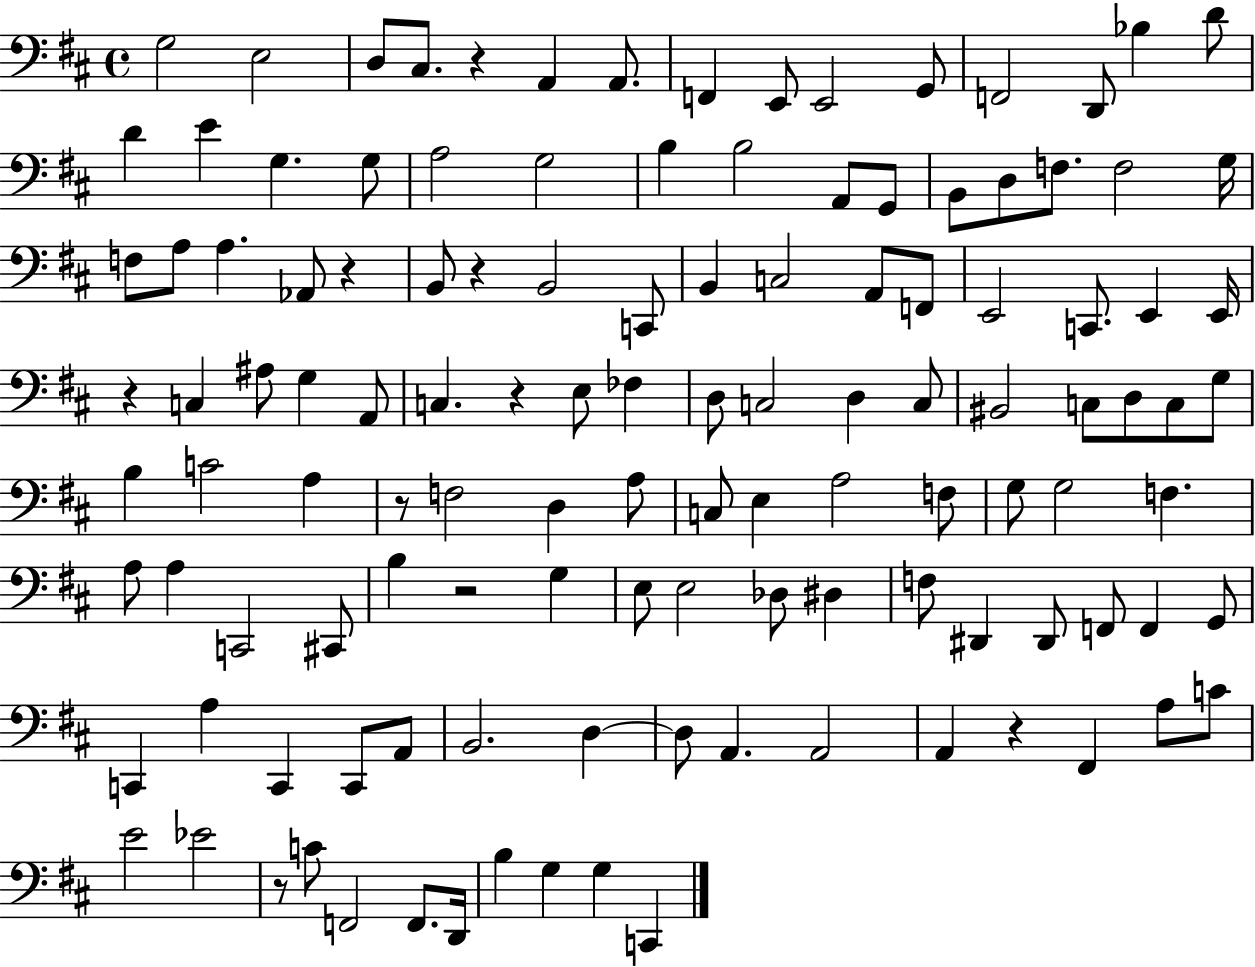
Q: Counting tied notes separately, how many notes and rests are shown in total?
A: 122